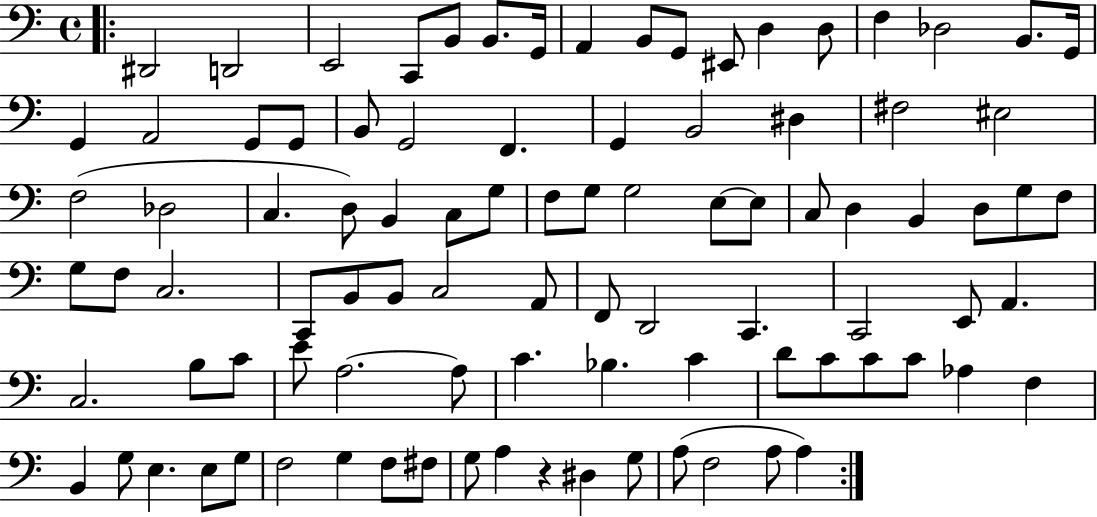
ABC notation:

X:1
T:
M:C
L:1/8
K:C clef=bass
|: ^D,,4 =D,,4 | E,,4 C,, B,, B,,3/2 G,,/2 | A,,2 B,, G,, ^E,, D,2 D, | F,2 _D,4 B,,3/2 G,,/2 |
G,,2 A,,4 G,, G,, | B,, G,,4 F,,3 | G,,2 B,,4 ^D,2 | ^F,4 ^E,4 |
(F,4 _D,4 | C,3 D,) B,,2 C, G, | F, G, G,4 E,- E, | C, D,2 B,,2 D, G, F, |
G, F, C,6 | C,, B,, B,, C,4 A,, | F,, D,,4 C,,3 | C,,4 E,, A,,3 |
C,6 B, C | E A,6- A, | C3 _B,3 C2 | D C C C _A,2 F,2 |
B,,2 G, E,3 E, G, | F,4 G,2 F, ^F, | G, A,2 z2 ^D,2 G, | (A, F,4 A, A,2) :|